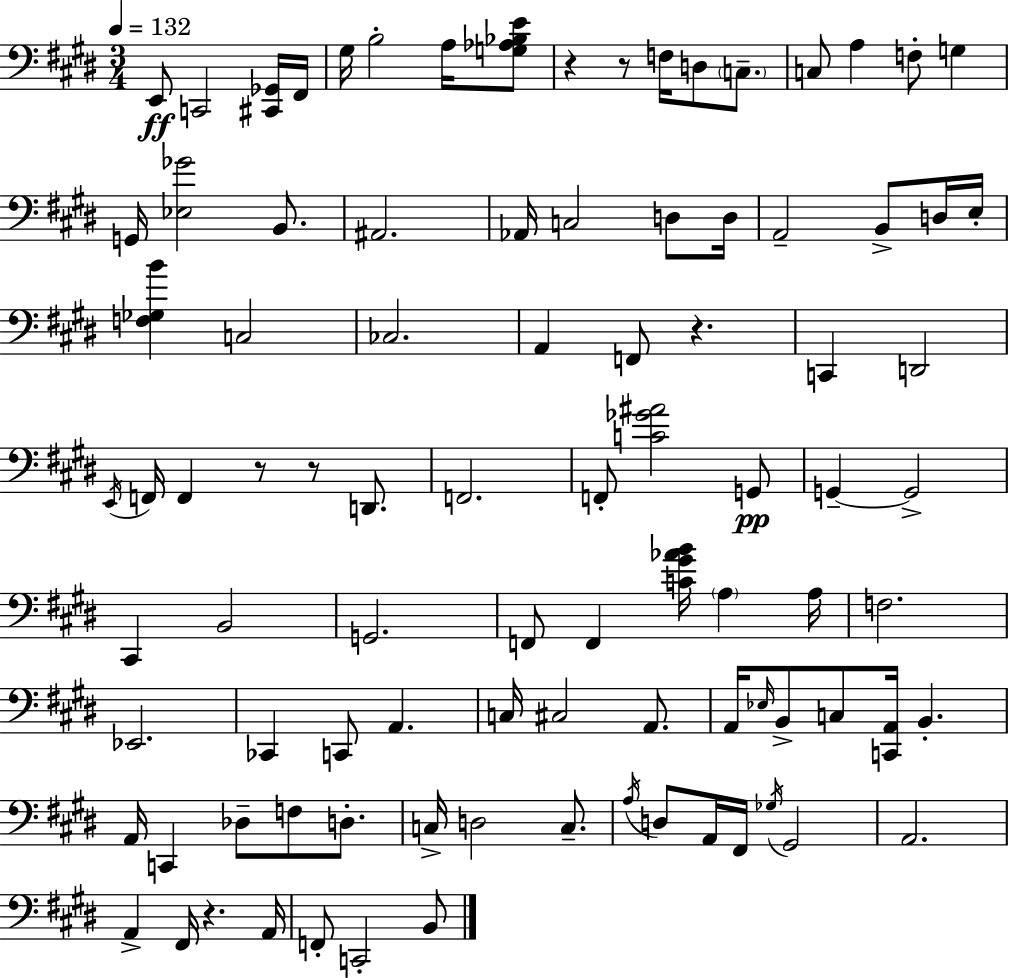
{
  \clef bass
  \numericTimeSignature
  \time 3/4
  \key e \major
  \tempo 4 = 132
  e,8\ff c,2 <cis, ges,>16 fis,16 | gis16 b2-. a16 <g aes bes e'>8 | r4 r8 f16 d8 \parenthesize c8.-- | c8 a4 f8-. g4 | \break g,16 <ees ges'>2 b,8. | ais,2. | aes,16 c2 d8 d16 | a,2-- b,8-> d16 e16-. | \break <f ges b'>4 c2 | ces2. | a,4 f,8 r4. | c,4 d,2 | \break \acciaccatura { e,16 } f,16 f,4 r8 r8 d,8. | f,2. | f,8-. <c' ges' ais'>2 g,8\pp | g,4--~ g,2-> | \break cis,4 b,2 | g,2. | f,8 f,4 <c' gis' aes' b'>16 \parenthesize a4 a16 | f2. | \break ees,2. | ces,4 c,8 a,4. | c16 cis2 a,8. | a,16 \grace { ees16 } b,8-> c8 <c, a,>16 b,4.-. | \break a,16 c,4 des8-- f8 d8.-. | c16-> d2 c8.-- | \acciaccatura { a16 } d8 a,16 fis,16 \acciaccatura { ges16 } gis,2 | a,2. | \break a,4-> fis,16 r4. a,16 | f,8-. c,2-. b,8 | \bar "|."
}